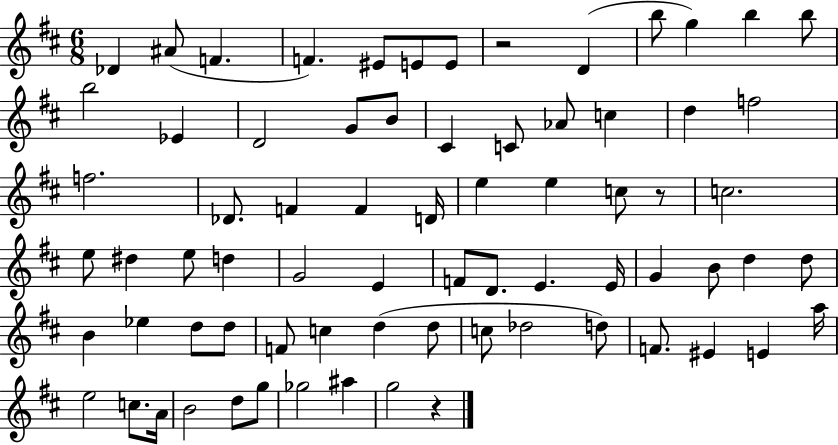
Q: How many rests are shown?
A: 3